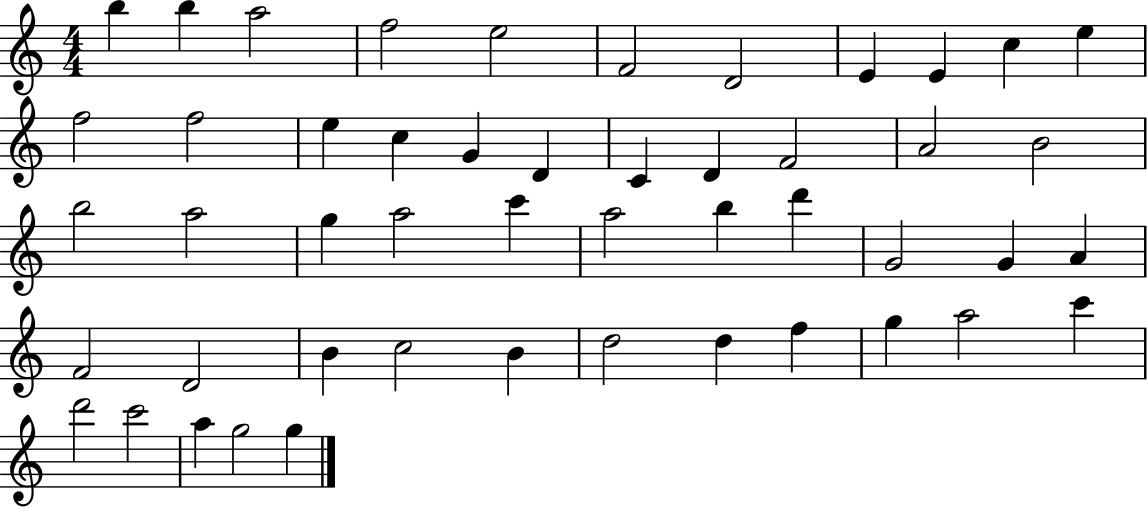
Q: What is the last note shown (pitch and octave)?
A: G5